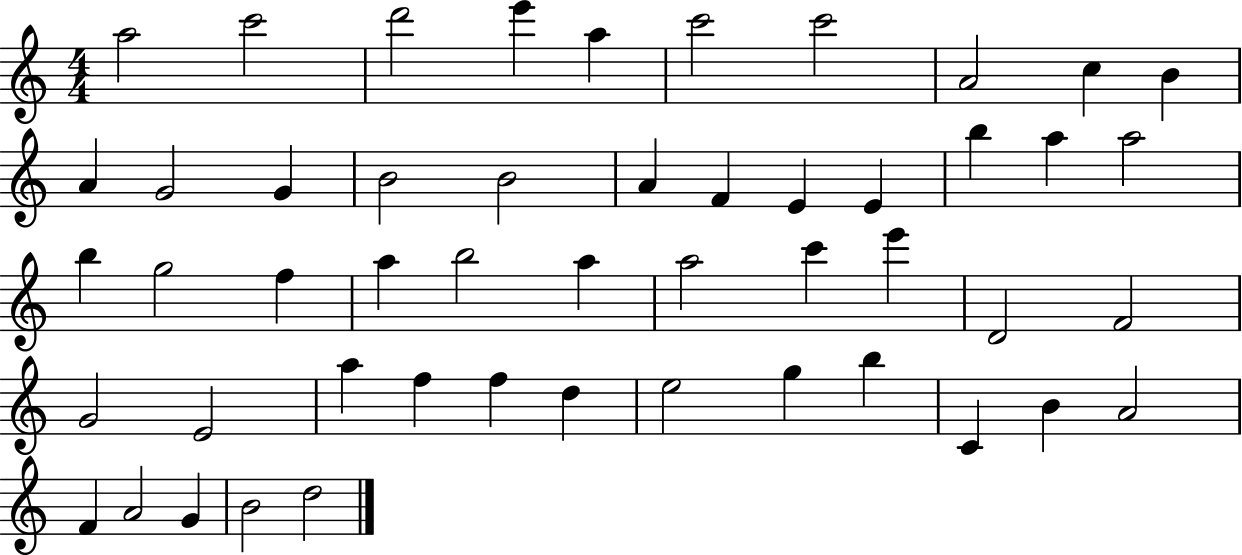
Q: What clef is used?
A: treble